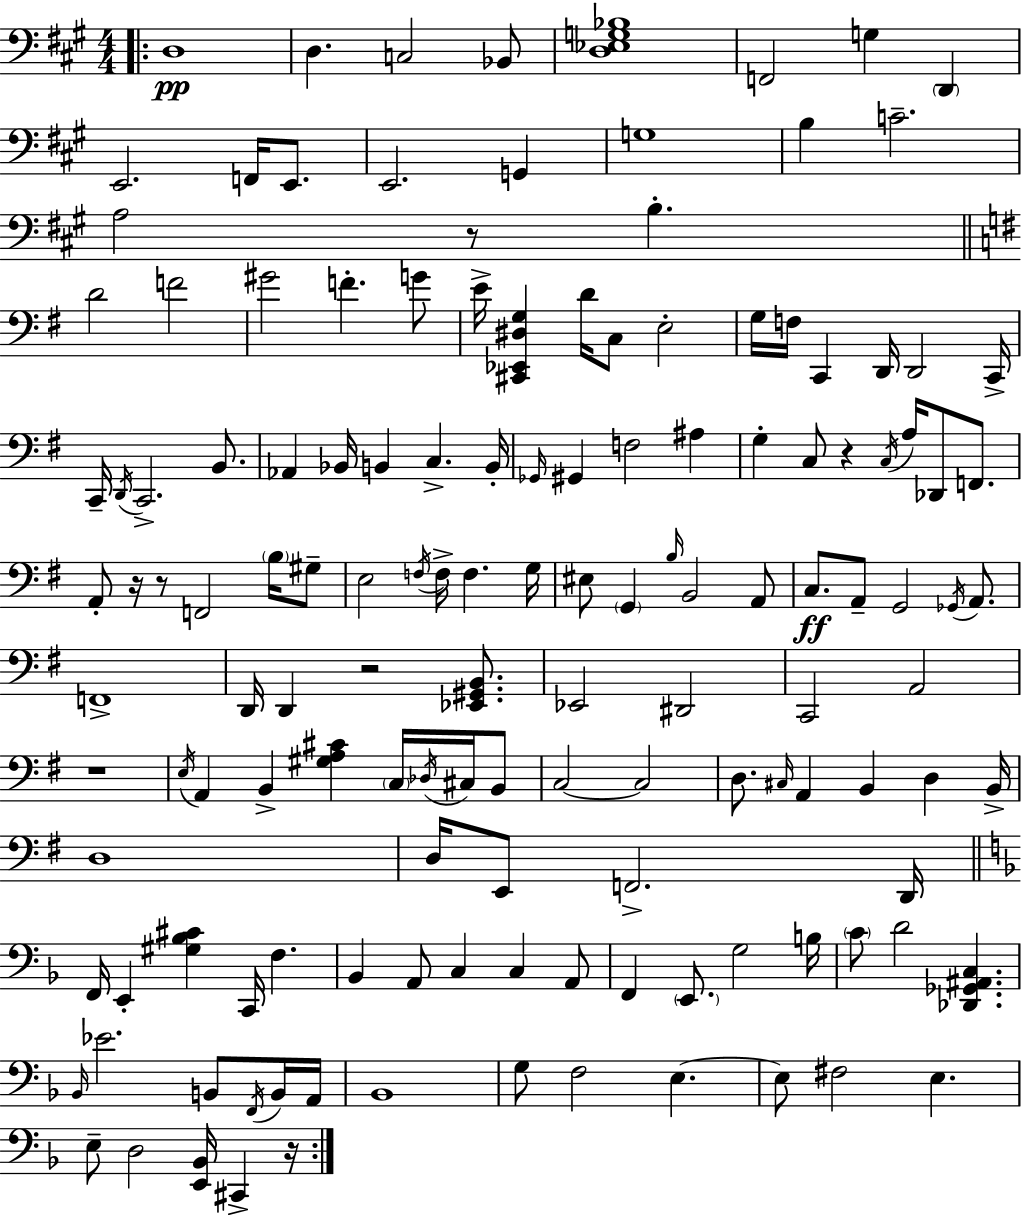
X:1
T:
M:4/4
L:1/8
K:A clef=bass
|: !pp!D,8 | D,3 =C,4 _B,, | [D,_E,=G,_B,]8 | =F,,4 =G,2 D,,2 |
E,,6 =F,,/2 E,,3/2 | E,,6 =G,,2 | =G,8 | B,2 !tenuto!=C6 |
A,4 z .B,3 ||
K:Em clef=bass
D4 =F4 | ^G4 .=F3 =G | !accent!E/2 [^C,,_E,,^D,G,]2 =D/2 =C, .=E,4 | G,/2 =F,/2 C,,2 D,,/2 D,,4 !accent!C,,/2 |
!tenuto!C,,/2 {/D,,/2} !accent!C,,6 B,,3/2 | _A,,2 _B,,/2 =B,,2 !accent!C,3 .=B,,/2 | {_G,,/2} ^G,,2 =F,4 ^A,2 | .G,2 C, z2 {/C,/2} A,/2 _D,, =F,,3/2 |
.A,, z/2 z =F,,4 B,/2 !tenuto!^G, | E,4 {/=F,/2} !accent!=F,/2 =F,3 G,/2 | ^E, G,,2 {B,/2} B,,4 A,, | !ff!C,3/2 !tenuto!A,, G,,4 {/_G,,/2} A,,3/2 |
!accent!=F,,8 | D,,/2 D,,2 z4 [_E,,^G,,B,,]3/2 | _E,,4 ^D,,4 | C,,4 A,,4 |
z8 | {/E,/2} A,,2 !accent!B,,2 [^G,A,^C]2 =C,/2 {/_D,/2} ^C,/2 B,, | C,4- C,4 | D,3/2 {^C,/2} A,,2 B,,2 D,2 !accent!B,,/2 |
D,8 | D,/2 E,, !accent!=F,,6 D,,/2 ||
K:Dm clef=bass
F,,/2 .E,,2 [^G,B,^C]2 =C,,/2 F,3 | B,,2 A,, C,2 C,2 A,, | F,,2 E,,3/2 G,4 =B,/2 | C D4 [_D,,_G,,^A,,C,]3 |
{B,,/2} _E6 =B,, {/F,,/2} =B,,/2 A,,/2 | B,,8 | G, F,4 E,3- | E, ^F,4 E,3 |
!tenuto!E, D,4 [E,,B,,]/2 !accent!^C,,2 z/2 :|